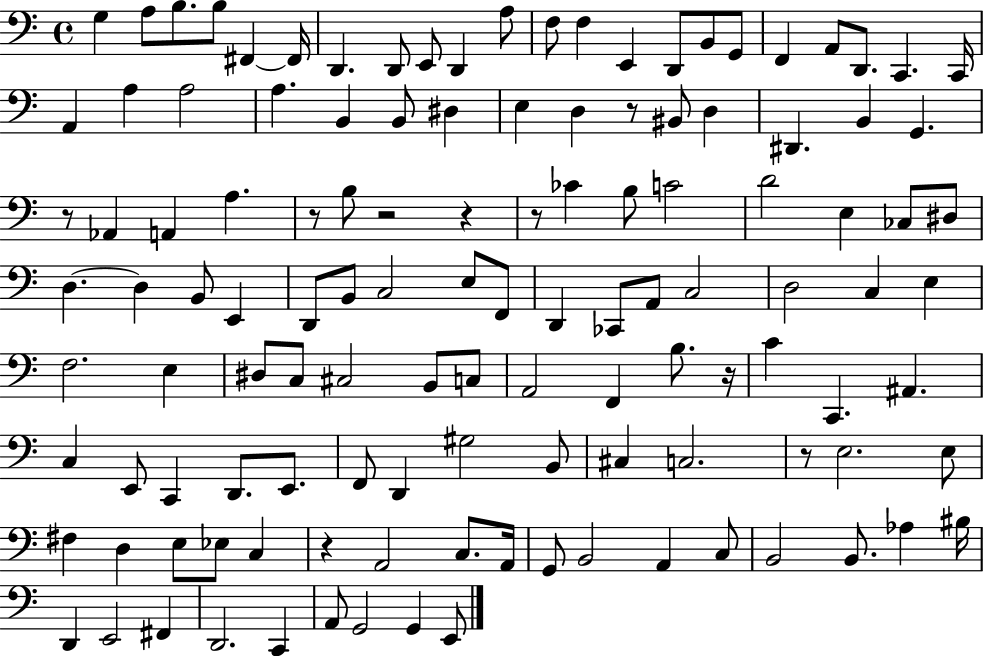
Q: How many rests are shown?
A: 9